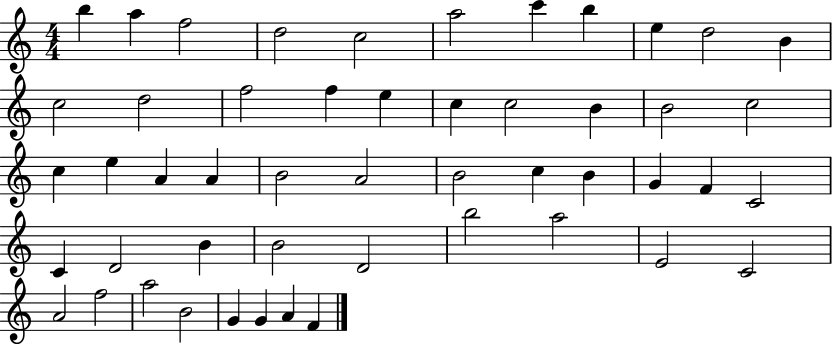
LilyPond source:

{
  \clef treble
  \numericTimeSignature
  \time 4/4
  \key c \major
  b''4 a''4 f''2 | d''2 c''2 | a''2 c'''4 b''4 | e''4 d''2 b'4 | \break c''2 d''2 | f''2 f''4 e''4 | c''4 c''2 b'4 | b'2 c''2 | \break c''4 e''4 a'4 a'4 | b'2 a'2 | b'2 c''4 b'4 | g'4 f'4 c'2 | \break c'4 d'2 b'4 | b'2 d'2 | b''2 a''2 | e'2 c'2 | \break a'2 f''2 | a''2 b'2 | g'4 g'4 a'4 f'4 | \bar "|."
}